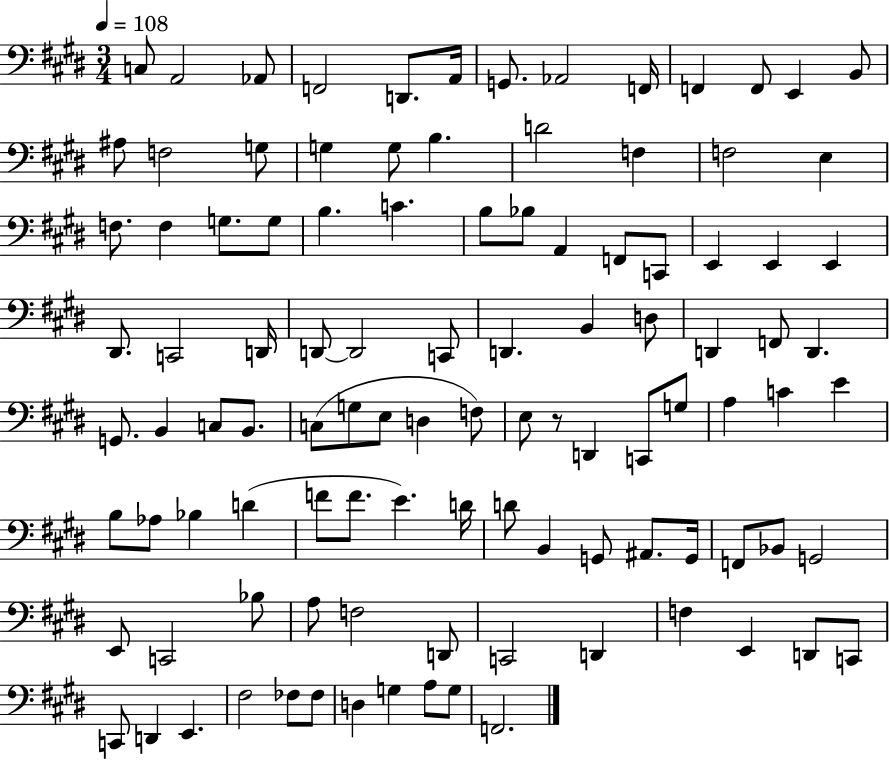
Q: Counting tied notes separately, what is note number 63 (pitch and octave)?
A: A3